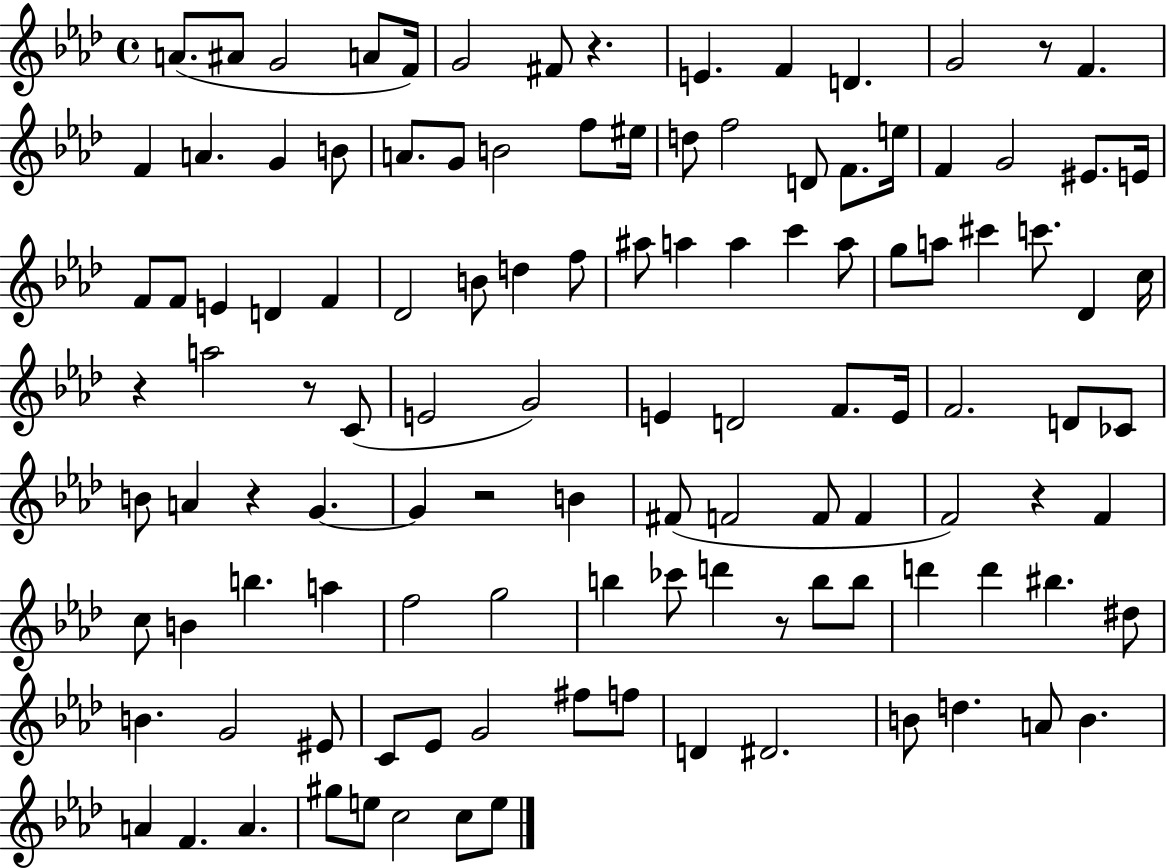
X:1
T:
M:C
L:1/8
K:Ab
(=A3/2 ^A G4 =A F/2) | G4 ^F z3 | =E3 F2 =D3 | G4 z F3 |
F2 =A3 G2 =B | =A3/2 G =B4 f ^e/2 | =d f4 =D F3/2 =e/2 | F2 G4 ^E3/2 =E/2 |
F F =E2 =D2 F2 | D4 =B =d2 f | ^a =a2 =a2 c'2 =a | g =a ^c'2 =c'3/2 D2 =c/2 |
z2 =a4 z (C | =E4 G4) | =E2 =D4 F3/2 =E/2 | F6 =D _C |
=B =A2 z2 G3- | G2 z4 =B2 | (^F =F4 =F =F2 | F4) z2 F2 |
c =B2 =b3 =a2 | f4 g4 | =b2 _c' =d'2 z =b =b | =d'2 =d'2 ^b3 ^d |
=B3 G4 ^E | C E G4 ^f =f | =D2 ^D6 | =B =d3 =A =B3 |
=A2 F3 =A3 | ^g =e c4 c =e |]